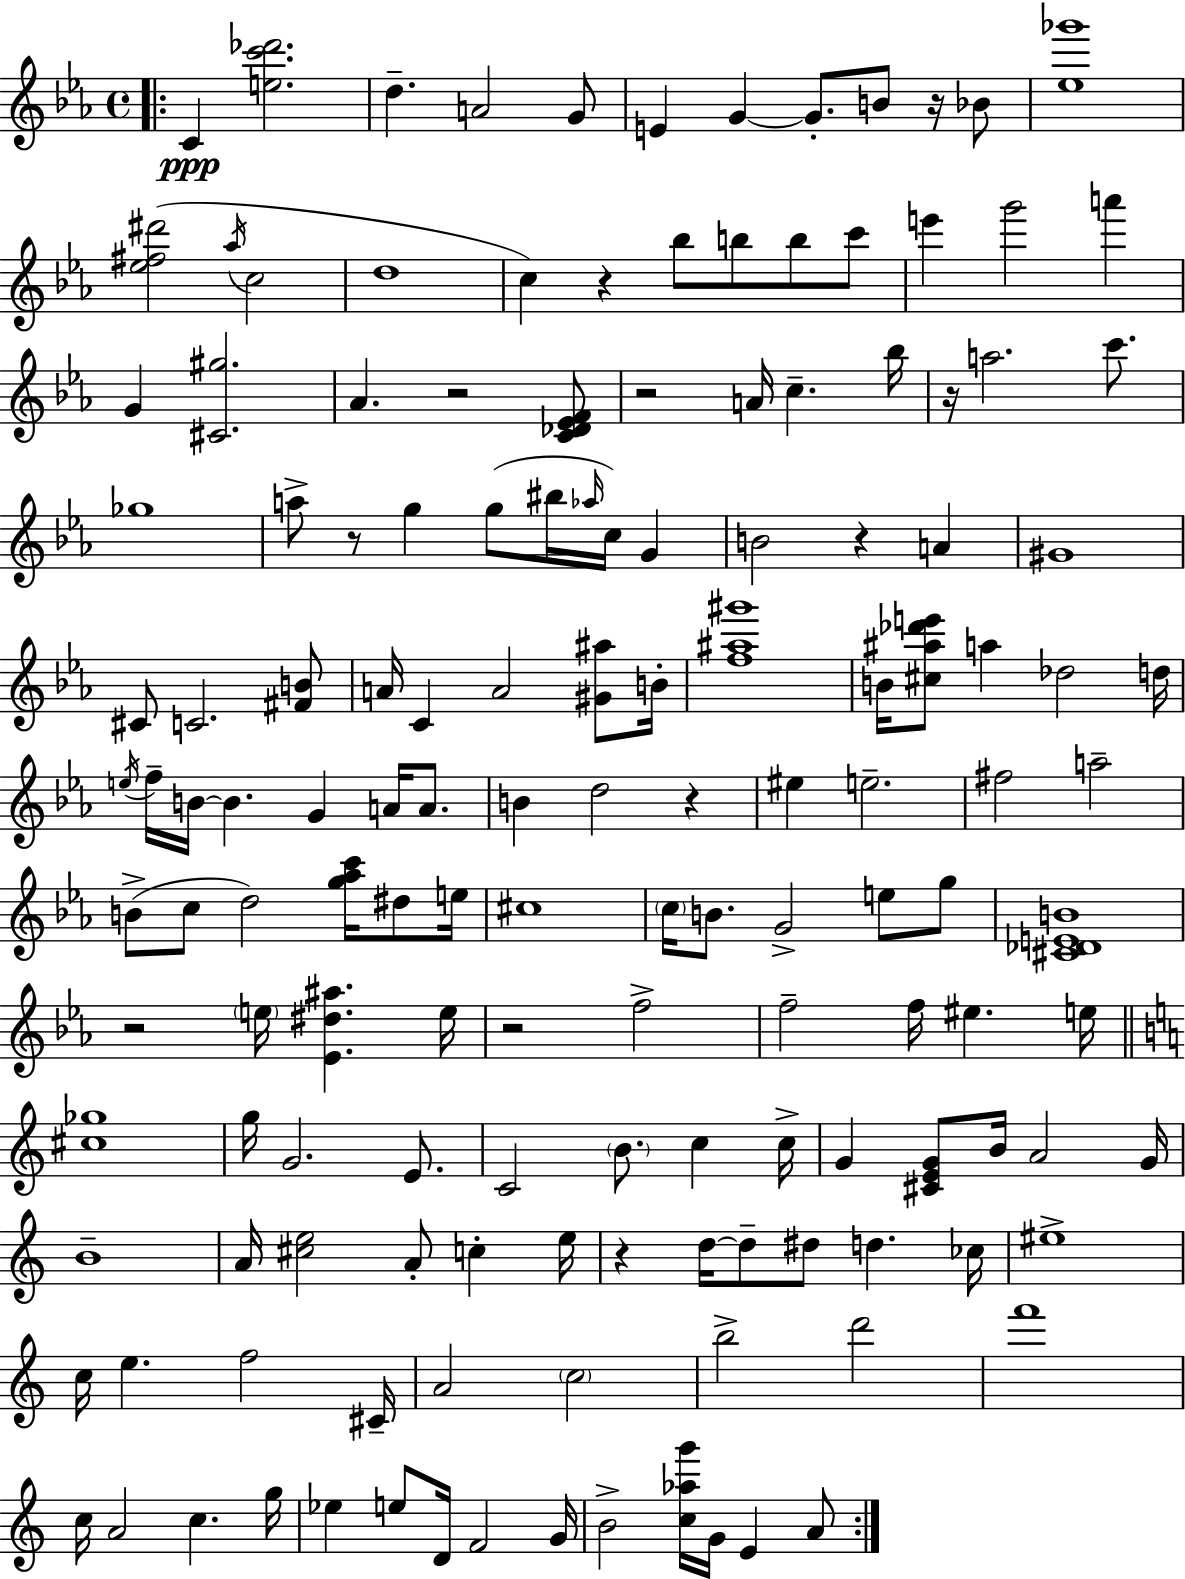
X:1
T:
M:C
L:1/8
K:Cm
|: !ppp!C2 [=ec'_d']6 | !tenuto!d3 =A4 G | =E2 G2- .G3/2 =B z/2 _B | [e_g']8 |
([e^f^d']4 {/a/2} c4 | d8 | c2) z2 b =b =b c' | =e'2 g'4 =a'2 |
G2 [^C^g]6 | A3 z4 [C_DEF] | z4 =A/2 !tenuto!c3 b/2 | z/2 =a6 c'3/2 |
_g8 | !accent!=a z g2 (g ^b/2 {_a/2} c/2) G2 | =B4 z2 =A2 | ^G8 |
^C =C6 [^F=B] | =A/2 C2 =A4 [^G^a] .=B/2 | [f^a^g']8 | =B/2 [^c^a_d'=e'] =a2 _d4 =d/2 |
{/=e/2} !tenuto!f/2 =B/2- =B3 G2 =A/2 =A3/2 | =B2 d4 z2 | ^e2 !tenuto!=e6 | ^f4 !tenuto!=a4 |
(!accent!=B c d4) [gac']/2 ^d =e/2 | ^c8 | c/2 =B3/2 !accent!G4 =e g | [^C_D=E=B]8 |
z4 =e/2 [_E^d^a]3 =e/2 | z4 !accent!f4 | !tenuto!f4 f/2 ^e3 =e/2 ||
K:C
[^c_g]8 | g/2 G6 E3/2 | C4 B3/2 c2 !accent!c/2 | G2 [^CEG] B/2 A4 G/2 |
!tenuto!B8 | A/2 [^ce]4 .A .=c2 e/2 | z2 d/2- !tenuto!d ^d =d3 _c/2 | !accent!^e8 |
c/2 e3 f4 !tenuto!^C/2 | A4 c4 | !accent!b4 d'4 | f'8 |
c/2 A4 c3 g/2 | _e2 =e D/2 F4 G/2 | !accent!B4 [c_ag']/2 G/2 E2 =A :|